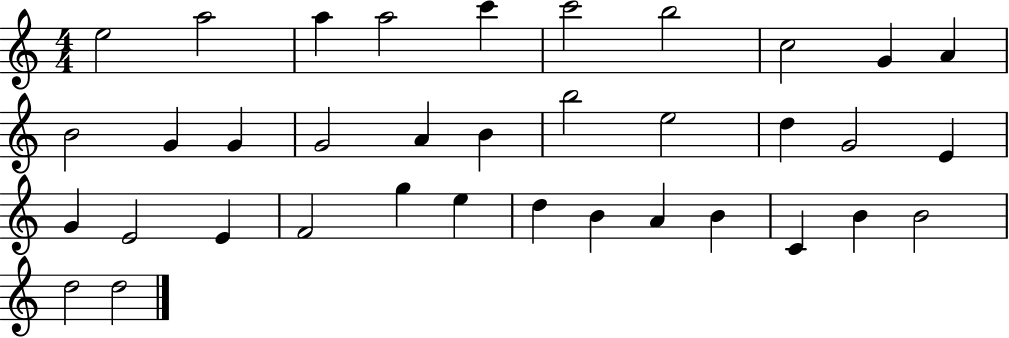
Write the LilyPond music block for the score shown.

{
  \clef treble
  \numericTimeSignature
  \time 4/4
  \key c \major
  e''2 a''2 | a''4 a''2 c'''4 | c'''2 b''2 | c''2 g'4 a'4 | \break b'2 g'4 g'4 | g'2 a'4 b'4 | b''2 e''2 | d''4 g'2 e'4 | \break g'4 e'2 e'4 | f'2 g''4 e''4 | d''4 b'4 a'4 b'4 | c'4 b'4 b'2 | \break d''2 d''2 | \bar "|."
}